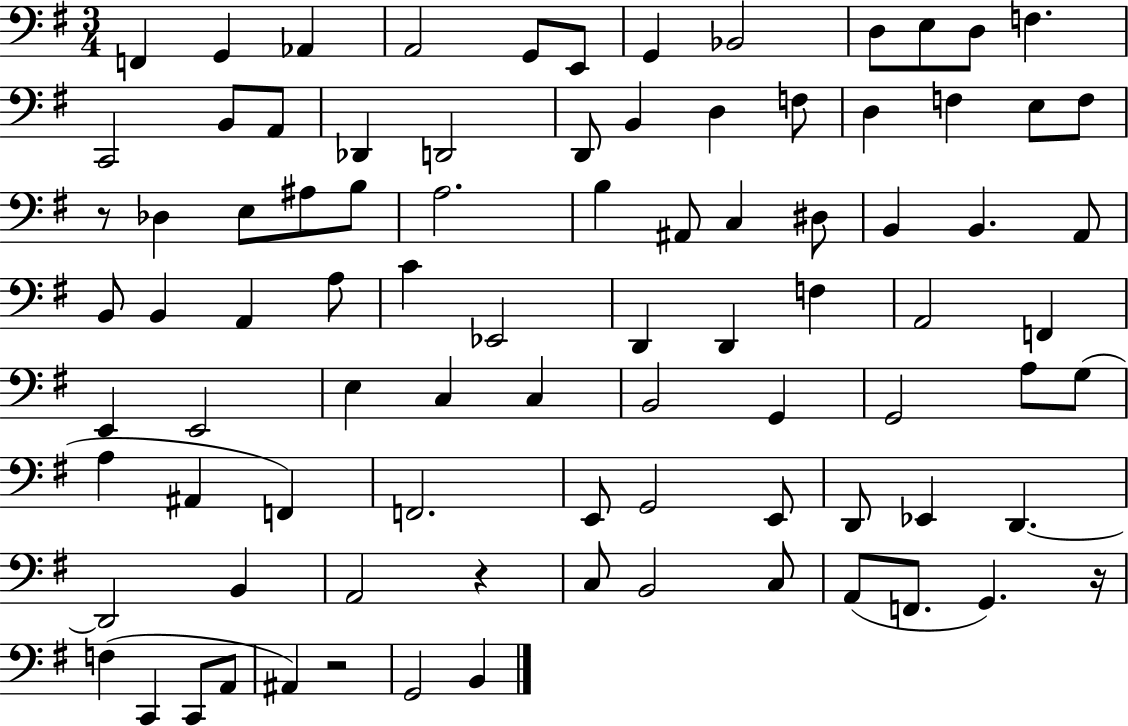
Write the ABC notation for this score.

X:1
T:
M:3/4
L:1/8
K:G clef=bass
=F,,2 G,,2 _A,,2 | A,,4 G,, E,, | G,,2 _B,,4 | D, E, D, =F,3 |
C,,4 B,, A,, | _D,,2 =D,,4 | D,, B,,2 D,2 =F, | D,2 =F,2 E, =F, |
z _D,2 E, ^A, B, | A,6 | B,2 ^A,, C,2 ^D, | B,,2 B,,3 A,, |
B,, B,,2 A,,2 A, | C2 _E,,4 | D,,2 D,,2 =F,2 | A,,4 =F,,2 |
E,,2 E,,4 | E,2 C,2 C,2 | B,,4 G,,2 | G,,4 A, (G, |
A,2 ^A,,2 =F,,2) | =F,,6 | E,, G,,4 E,, | D,, _E,,2 D,,3- |
D,,4 B,,2 | A,,4 z2 | C, B,,4 C, | (A,, =F,,3/2 G,,3) z/2 |
(=F,2 C,,2 C,, A,, | ^A,,2) z4 | G,,4 B,,2 |]